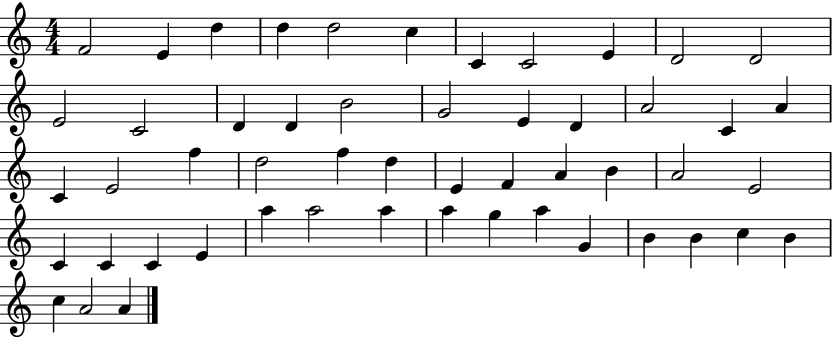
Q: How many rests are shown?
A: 0